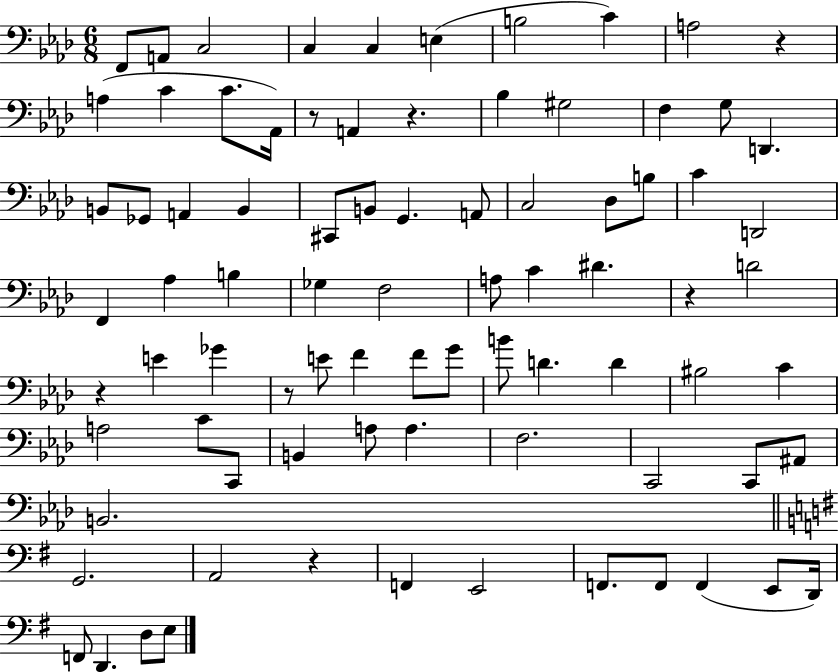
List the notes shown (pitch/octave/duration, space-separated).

F2/e A2/e C3/h C3/q C3/q E3/q B3/h C4/q A3/h R/q A3/q C4/q C4/e. Ab2/s R/e A2/q R/q. Bb3/q G#3/h F3/q G3/e D2/q. B2/e Gb2/e A2/q B2/q C#2/e B2/e G2/q. A2/e C3/h Db3/e B3/e C4/q D2/h F2/q Ab3/q B3/q Gb3/q F3/h A3/e C4/q D#4/q. R/q D4/h R/q E4/q Gb4/q R/e E4/e F4/q F4/e G4/e B4/e D4/q. D4/q B#3/h C4/q A3/h C4/e C2/e B2/q A3/e A3/q. F3/h. C2/h C2/e A#2/e B2/h. G2/h. A2/h R/q F2/q E2/h F2/e. F2/e F2/q E2/e D2/s F2/e D2/q. D3/e E3/e